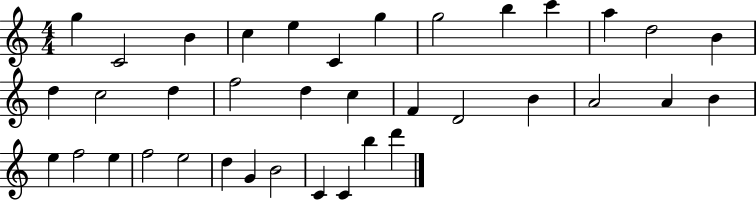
X:1
T:
M:4/4
L:1/8
K:C
g2 C4 B2 | c2 e2 C2 g2 | g4 b2 c'2 | a2 d4 B2 |
d2 c4 d2 | f4 d2 c2 | F2 D4 B2 | A4 A2 B2 |
e2 f4 e2 | f4 e4 | d2 G2 B4 | C2 C2 b2 d'2 |]